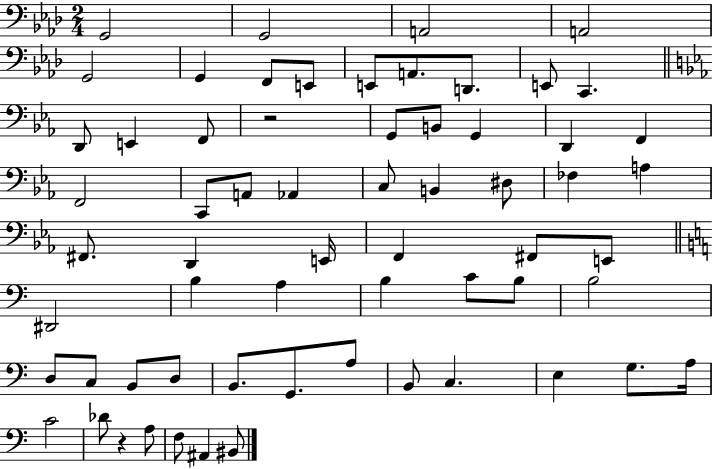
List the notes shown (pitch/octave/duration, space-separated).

G2/h G2/h A2/h A2/h G2/h G2/q F2/e E2/e E2/e A2/e. D2/e. E2/e C2/q. D2/e E2/q F2/e R/h G2/e B2/e G2/q D2/q F2/q F2/h C2/e A2/e Ab2/q C3/e B2/q D#3/e Fb3/q A3/q F#2/e. D2/q E2/s F2/q F#2/e E2/e D#2/h B3/q A3/q B3/q C4/e B3/e B3/h D3/e C3/e B2/e D3/e B2/e. G2/e. A3/e B2/e C3/q. E3/q G3/e. A3/s C4/h Db4/e R/q A3/e F3/e A#2/q B#2/e